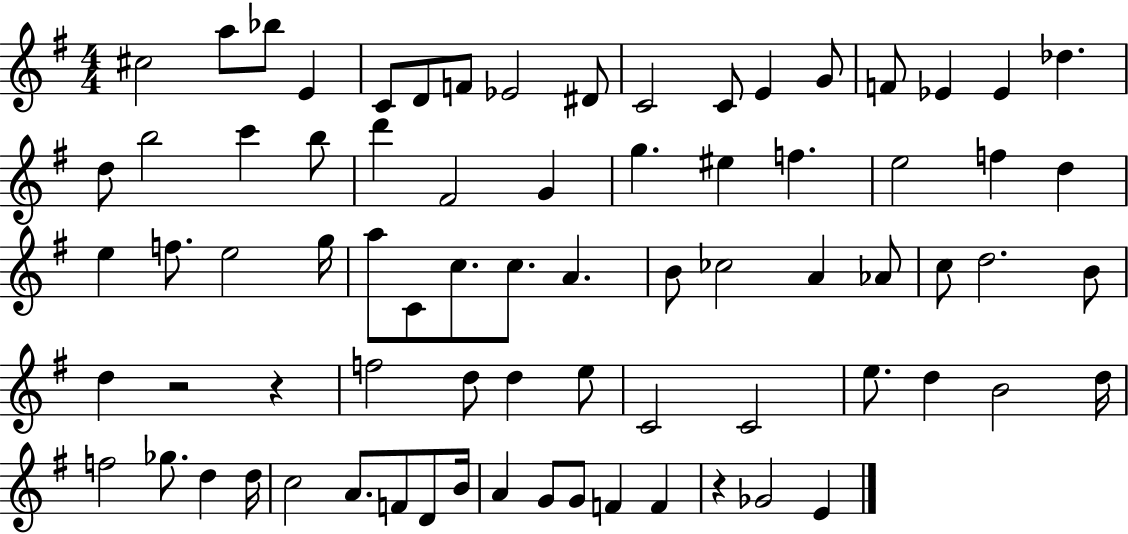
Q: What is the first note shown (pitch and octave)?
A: C#5